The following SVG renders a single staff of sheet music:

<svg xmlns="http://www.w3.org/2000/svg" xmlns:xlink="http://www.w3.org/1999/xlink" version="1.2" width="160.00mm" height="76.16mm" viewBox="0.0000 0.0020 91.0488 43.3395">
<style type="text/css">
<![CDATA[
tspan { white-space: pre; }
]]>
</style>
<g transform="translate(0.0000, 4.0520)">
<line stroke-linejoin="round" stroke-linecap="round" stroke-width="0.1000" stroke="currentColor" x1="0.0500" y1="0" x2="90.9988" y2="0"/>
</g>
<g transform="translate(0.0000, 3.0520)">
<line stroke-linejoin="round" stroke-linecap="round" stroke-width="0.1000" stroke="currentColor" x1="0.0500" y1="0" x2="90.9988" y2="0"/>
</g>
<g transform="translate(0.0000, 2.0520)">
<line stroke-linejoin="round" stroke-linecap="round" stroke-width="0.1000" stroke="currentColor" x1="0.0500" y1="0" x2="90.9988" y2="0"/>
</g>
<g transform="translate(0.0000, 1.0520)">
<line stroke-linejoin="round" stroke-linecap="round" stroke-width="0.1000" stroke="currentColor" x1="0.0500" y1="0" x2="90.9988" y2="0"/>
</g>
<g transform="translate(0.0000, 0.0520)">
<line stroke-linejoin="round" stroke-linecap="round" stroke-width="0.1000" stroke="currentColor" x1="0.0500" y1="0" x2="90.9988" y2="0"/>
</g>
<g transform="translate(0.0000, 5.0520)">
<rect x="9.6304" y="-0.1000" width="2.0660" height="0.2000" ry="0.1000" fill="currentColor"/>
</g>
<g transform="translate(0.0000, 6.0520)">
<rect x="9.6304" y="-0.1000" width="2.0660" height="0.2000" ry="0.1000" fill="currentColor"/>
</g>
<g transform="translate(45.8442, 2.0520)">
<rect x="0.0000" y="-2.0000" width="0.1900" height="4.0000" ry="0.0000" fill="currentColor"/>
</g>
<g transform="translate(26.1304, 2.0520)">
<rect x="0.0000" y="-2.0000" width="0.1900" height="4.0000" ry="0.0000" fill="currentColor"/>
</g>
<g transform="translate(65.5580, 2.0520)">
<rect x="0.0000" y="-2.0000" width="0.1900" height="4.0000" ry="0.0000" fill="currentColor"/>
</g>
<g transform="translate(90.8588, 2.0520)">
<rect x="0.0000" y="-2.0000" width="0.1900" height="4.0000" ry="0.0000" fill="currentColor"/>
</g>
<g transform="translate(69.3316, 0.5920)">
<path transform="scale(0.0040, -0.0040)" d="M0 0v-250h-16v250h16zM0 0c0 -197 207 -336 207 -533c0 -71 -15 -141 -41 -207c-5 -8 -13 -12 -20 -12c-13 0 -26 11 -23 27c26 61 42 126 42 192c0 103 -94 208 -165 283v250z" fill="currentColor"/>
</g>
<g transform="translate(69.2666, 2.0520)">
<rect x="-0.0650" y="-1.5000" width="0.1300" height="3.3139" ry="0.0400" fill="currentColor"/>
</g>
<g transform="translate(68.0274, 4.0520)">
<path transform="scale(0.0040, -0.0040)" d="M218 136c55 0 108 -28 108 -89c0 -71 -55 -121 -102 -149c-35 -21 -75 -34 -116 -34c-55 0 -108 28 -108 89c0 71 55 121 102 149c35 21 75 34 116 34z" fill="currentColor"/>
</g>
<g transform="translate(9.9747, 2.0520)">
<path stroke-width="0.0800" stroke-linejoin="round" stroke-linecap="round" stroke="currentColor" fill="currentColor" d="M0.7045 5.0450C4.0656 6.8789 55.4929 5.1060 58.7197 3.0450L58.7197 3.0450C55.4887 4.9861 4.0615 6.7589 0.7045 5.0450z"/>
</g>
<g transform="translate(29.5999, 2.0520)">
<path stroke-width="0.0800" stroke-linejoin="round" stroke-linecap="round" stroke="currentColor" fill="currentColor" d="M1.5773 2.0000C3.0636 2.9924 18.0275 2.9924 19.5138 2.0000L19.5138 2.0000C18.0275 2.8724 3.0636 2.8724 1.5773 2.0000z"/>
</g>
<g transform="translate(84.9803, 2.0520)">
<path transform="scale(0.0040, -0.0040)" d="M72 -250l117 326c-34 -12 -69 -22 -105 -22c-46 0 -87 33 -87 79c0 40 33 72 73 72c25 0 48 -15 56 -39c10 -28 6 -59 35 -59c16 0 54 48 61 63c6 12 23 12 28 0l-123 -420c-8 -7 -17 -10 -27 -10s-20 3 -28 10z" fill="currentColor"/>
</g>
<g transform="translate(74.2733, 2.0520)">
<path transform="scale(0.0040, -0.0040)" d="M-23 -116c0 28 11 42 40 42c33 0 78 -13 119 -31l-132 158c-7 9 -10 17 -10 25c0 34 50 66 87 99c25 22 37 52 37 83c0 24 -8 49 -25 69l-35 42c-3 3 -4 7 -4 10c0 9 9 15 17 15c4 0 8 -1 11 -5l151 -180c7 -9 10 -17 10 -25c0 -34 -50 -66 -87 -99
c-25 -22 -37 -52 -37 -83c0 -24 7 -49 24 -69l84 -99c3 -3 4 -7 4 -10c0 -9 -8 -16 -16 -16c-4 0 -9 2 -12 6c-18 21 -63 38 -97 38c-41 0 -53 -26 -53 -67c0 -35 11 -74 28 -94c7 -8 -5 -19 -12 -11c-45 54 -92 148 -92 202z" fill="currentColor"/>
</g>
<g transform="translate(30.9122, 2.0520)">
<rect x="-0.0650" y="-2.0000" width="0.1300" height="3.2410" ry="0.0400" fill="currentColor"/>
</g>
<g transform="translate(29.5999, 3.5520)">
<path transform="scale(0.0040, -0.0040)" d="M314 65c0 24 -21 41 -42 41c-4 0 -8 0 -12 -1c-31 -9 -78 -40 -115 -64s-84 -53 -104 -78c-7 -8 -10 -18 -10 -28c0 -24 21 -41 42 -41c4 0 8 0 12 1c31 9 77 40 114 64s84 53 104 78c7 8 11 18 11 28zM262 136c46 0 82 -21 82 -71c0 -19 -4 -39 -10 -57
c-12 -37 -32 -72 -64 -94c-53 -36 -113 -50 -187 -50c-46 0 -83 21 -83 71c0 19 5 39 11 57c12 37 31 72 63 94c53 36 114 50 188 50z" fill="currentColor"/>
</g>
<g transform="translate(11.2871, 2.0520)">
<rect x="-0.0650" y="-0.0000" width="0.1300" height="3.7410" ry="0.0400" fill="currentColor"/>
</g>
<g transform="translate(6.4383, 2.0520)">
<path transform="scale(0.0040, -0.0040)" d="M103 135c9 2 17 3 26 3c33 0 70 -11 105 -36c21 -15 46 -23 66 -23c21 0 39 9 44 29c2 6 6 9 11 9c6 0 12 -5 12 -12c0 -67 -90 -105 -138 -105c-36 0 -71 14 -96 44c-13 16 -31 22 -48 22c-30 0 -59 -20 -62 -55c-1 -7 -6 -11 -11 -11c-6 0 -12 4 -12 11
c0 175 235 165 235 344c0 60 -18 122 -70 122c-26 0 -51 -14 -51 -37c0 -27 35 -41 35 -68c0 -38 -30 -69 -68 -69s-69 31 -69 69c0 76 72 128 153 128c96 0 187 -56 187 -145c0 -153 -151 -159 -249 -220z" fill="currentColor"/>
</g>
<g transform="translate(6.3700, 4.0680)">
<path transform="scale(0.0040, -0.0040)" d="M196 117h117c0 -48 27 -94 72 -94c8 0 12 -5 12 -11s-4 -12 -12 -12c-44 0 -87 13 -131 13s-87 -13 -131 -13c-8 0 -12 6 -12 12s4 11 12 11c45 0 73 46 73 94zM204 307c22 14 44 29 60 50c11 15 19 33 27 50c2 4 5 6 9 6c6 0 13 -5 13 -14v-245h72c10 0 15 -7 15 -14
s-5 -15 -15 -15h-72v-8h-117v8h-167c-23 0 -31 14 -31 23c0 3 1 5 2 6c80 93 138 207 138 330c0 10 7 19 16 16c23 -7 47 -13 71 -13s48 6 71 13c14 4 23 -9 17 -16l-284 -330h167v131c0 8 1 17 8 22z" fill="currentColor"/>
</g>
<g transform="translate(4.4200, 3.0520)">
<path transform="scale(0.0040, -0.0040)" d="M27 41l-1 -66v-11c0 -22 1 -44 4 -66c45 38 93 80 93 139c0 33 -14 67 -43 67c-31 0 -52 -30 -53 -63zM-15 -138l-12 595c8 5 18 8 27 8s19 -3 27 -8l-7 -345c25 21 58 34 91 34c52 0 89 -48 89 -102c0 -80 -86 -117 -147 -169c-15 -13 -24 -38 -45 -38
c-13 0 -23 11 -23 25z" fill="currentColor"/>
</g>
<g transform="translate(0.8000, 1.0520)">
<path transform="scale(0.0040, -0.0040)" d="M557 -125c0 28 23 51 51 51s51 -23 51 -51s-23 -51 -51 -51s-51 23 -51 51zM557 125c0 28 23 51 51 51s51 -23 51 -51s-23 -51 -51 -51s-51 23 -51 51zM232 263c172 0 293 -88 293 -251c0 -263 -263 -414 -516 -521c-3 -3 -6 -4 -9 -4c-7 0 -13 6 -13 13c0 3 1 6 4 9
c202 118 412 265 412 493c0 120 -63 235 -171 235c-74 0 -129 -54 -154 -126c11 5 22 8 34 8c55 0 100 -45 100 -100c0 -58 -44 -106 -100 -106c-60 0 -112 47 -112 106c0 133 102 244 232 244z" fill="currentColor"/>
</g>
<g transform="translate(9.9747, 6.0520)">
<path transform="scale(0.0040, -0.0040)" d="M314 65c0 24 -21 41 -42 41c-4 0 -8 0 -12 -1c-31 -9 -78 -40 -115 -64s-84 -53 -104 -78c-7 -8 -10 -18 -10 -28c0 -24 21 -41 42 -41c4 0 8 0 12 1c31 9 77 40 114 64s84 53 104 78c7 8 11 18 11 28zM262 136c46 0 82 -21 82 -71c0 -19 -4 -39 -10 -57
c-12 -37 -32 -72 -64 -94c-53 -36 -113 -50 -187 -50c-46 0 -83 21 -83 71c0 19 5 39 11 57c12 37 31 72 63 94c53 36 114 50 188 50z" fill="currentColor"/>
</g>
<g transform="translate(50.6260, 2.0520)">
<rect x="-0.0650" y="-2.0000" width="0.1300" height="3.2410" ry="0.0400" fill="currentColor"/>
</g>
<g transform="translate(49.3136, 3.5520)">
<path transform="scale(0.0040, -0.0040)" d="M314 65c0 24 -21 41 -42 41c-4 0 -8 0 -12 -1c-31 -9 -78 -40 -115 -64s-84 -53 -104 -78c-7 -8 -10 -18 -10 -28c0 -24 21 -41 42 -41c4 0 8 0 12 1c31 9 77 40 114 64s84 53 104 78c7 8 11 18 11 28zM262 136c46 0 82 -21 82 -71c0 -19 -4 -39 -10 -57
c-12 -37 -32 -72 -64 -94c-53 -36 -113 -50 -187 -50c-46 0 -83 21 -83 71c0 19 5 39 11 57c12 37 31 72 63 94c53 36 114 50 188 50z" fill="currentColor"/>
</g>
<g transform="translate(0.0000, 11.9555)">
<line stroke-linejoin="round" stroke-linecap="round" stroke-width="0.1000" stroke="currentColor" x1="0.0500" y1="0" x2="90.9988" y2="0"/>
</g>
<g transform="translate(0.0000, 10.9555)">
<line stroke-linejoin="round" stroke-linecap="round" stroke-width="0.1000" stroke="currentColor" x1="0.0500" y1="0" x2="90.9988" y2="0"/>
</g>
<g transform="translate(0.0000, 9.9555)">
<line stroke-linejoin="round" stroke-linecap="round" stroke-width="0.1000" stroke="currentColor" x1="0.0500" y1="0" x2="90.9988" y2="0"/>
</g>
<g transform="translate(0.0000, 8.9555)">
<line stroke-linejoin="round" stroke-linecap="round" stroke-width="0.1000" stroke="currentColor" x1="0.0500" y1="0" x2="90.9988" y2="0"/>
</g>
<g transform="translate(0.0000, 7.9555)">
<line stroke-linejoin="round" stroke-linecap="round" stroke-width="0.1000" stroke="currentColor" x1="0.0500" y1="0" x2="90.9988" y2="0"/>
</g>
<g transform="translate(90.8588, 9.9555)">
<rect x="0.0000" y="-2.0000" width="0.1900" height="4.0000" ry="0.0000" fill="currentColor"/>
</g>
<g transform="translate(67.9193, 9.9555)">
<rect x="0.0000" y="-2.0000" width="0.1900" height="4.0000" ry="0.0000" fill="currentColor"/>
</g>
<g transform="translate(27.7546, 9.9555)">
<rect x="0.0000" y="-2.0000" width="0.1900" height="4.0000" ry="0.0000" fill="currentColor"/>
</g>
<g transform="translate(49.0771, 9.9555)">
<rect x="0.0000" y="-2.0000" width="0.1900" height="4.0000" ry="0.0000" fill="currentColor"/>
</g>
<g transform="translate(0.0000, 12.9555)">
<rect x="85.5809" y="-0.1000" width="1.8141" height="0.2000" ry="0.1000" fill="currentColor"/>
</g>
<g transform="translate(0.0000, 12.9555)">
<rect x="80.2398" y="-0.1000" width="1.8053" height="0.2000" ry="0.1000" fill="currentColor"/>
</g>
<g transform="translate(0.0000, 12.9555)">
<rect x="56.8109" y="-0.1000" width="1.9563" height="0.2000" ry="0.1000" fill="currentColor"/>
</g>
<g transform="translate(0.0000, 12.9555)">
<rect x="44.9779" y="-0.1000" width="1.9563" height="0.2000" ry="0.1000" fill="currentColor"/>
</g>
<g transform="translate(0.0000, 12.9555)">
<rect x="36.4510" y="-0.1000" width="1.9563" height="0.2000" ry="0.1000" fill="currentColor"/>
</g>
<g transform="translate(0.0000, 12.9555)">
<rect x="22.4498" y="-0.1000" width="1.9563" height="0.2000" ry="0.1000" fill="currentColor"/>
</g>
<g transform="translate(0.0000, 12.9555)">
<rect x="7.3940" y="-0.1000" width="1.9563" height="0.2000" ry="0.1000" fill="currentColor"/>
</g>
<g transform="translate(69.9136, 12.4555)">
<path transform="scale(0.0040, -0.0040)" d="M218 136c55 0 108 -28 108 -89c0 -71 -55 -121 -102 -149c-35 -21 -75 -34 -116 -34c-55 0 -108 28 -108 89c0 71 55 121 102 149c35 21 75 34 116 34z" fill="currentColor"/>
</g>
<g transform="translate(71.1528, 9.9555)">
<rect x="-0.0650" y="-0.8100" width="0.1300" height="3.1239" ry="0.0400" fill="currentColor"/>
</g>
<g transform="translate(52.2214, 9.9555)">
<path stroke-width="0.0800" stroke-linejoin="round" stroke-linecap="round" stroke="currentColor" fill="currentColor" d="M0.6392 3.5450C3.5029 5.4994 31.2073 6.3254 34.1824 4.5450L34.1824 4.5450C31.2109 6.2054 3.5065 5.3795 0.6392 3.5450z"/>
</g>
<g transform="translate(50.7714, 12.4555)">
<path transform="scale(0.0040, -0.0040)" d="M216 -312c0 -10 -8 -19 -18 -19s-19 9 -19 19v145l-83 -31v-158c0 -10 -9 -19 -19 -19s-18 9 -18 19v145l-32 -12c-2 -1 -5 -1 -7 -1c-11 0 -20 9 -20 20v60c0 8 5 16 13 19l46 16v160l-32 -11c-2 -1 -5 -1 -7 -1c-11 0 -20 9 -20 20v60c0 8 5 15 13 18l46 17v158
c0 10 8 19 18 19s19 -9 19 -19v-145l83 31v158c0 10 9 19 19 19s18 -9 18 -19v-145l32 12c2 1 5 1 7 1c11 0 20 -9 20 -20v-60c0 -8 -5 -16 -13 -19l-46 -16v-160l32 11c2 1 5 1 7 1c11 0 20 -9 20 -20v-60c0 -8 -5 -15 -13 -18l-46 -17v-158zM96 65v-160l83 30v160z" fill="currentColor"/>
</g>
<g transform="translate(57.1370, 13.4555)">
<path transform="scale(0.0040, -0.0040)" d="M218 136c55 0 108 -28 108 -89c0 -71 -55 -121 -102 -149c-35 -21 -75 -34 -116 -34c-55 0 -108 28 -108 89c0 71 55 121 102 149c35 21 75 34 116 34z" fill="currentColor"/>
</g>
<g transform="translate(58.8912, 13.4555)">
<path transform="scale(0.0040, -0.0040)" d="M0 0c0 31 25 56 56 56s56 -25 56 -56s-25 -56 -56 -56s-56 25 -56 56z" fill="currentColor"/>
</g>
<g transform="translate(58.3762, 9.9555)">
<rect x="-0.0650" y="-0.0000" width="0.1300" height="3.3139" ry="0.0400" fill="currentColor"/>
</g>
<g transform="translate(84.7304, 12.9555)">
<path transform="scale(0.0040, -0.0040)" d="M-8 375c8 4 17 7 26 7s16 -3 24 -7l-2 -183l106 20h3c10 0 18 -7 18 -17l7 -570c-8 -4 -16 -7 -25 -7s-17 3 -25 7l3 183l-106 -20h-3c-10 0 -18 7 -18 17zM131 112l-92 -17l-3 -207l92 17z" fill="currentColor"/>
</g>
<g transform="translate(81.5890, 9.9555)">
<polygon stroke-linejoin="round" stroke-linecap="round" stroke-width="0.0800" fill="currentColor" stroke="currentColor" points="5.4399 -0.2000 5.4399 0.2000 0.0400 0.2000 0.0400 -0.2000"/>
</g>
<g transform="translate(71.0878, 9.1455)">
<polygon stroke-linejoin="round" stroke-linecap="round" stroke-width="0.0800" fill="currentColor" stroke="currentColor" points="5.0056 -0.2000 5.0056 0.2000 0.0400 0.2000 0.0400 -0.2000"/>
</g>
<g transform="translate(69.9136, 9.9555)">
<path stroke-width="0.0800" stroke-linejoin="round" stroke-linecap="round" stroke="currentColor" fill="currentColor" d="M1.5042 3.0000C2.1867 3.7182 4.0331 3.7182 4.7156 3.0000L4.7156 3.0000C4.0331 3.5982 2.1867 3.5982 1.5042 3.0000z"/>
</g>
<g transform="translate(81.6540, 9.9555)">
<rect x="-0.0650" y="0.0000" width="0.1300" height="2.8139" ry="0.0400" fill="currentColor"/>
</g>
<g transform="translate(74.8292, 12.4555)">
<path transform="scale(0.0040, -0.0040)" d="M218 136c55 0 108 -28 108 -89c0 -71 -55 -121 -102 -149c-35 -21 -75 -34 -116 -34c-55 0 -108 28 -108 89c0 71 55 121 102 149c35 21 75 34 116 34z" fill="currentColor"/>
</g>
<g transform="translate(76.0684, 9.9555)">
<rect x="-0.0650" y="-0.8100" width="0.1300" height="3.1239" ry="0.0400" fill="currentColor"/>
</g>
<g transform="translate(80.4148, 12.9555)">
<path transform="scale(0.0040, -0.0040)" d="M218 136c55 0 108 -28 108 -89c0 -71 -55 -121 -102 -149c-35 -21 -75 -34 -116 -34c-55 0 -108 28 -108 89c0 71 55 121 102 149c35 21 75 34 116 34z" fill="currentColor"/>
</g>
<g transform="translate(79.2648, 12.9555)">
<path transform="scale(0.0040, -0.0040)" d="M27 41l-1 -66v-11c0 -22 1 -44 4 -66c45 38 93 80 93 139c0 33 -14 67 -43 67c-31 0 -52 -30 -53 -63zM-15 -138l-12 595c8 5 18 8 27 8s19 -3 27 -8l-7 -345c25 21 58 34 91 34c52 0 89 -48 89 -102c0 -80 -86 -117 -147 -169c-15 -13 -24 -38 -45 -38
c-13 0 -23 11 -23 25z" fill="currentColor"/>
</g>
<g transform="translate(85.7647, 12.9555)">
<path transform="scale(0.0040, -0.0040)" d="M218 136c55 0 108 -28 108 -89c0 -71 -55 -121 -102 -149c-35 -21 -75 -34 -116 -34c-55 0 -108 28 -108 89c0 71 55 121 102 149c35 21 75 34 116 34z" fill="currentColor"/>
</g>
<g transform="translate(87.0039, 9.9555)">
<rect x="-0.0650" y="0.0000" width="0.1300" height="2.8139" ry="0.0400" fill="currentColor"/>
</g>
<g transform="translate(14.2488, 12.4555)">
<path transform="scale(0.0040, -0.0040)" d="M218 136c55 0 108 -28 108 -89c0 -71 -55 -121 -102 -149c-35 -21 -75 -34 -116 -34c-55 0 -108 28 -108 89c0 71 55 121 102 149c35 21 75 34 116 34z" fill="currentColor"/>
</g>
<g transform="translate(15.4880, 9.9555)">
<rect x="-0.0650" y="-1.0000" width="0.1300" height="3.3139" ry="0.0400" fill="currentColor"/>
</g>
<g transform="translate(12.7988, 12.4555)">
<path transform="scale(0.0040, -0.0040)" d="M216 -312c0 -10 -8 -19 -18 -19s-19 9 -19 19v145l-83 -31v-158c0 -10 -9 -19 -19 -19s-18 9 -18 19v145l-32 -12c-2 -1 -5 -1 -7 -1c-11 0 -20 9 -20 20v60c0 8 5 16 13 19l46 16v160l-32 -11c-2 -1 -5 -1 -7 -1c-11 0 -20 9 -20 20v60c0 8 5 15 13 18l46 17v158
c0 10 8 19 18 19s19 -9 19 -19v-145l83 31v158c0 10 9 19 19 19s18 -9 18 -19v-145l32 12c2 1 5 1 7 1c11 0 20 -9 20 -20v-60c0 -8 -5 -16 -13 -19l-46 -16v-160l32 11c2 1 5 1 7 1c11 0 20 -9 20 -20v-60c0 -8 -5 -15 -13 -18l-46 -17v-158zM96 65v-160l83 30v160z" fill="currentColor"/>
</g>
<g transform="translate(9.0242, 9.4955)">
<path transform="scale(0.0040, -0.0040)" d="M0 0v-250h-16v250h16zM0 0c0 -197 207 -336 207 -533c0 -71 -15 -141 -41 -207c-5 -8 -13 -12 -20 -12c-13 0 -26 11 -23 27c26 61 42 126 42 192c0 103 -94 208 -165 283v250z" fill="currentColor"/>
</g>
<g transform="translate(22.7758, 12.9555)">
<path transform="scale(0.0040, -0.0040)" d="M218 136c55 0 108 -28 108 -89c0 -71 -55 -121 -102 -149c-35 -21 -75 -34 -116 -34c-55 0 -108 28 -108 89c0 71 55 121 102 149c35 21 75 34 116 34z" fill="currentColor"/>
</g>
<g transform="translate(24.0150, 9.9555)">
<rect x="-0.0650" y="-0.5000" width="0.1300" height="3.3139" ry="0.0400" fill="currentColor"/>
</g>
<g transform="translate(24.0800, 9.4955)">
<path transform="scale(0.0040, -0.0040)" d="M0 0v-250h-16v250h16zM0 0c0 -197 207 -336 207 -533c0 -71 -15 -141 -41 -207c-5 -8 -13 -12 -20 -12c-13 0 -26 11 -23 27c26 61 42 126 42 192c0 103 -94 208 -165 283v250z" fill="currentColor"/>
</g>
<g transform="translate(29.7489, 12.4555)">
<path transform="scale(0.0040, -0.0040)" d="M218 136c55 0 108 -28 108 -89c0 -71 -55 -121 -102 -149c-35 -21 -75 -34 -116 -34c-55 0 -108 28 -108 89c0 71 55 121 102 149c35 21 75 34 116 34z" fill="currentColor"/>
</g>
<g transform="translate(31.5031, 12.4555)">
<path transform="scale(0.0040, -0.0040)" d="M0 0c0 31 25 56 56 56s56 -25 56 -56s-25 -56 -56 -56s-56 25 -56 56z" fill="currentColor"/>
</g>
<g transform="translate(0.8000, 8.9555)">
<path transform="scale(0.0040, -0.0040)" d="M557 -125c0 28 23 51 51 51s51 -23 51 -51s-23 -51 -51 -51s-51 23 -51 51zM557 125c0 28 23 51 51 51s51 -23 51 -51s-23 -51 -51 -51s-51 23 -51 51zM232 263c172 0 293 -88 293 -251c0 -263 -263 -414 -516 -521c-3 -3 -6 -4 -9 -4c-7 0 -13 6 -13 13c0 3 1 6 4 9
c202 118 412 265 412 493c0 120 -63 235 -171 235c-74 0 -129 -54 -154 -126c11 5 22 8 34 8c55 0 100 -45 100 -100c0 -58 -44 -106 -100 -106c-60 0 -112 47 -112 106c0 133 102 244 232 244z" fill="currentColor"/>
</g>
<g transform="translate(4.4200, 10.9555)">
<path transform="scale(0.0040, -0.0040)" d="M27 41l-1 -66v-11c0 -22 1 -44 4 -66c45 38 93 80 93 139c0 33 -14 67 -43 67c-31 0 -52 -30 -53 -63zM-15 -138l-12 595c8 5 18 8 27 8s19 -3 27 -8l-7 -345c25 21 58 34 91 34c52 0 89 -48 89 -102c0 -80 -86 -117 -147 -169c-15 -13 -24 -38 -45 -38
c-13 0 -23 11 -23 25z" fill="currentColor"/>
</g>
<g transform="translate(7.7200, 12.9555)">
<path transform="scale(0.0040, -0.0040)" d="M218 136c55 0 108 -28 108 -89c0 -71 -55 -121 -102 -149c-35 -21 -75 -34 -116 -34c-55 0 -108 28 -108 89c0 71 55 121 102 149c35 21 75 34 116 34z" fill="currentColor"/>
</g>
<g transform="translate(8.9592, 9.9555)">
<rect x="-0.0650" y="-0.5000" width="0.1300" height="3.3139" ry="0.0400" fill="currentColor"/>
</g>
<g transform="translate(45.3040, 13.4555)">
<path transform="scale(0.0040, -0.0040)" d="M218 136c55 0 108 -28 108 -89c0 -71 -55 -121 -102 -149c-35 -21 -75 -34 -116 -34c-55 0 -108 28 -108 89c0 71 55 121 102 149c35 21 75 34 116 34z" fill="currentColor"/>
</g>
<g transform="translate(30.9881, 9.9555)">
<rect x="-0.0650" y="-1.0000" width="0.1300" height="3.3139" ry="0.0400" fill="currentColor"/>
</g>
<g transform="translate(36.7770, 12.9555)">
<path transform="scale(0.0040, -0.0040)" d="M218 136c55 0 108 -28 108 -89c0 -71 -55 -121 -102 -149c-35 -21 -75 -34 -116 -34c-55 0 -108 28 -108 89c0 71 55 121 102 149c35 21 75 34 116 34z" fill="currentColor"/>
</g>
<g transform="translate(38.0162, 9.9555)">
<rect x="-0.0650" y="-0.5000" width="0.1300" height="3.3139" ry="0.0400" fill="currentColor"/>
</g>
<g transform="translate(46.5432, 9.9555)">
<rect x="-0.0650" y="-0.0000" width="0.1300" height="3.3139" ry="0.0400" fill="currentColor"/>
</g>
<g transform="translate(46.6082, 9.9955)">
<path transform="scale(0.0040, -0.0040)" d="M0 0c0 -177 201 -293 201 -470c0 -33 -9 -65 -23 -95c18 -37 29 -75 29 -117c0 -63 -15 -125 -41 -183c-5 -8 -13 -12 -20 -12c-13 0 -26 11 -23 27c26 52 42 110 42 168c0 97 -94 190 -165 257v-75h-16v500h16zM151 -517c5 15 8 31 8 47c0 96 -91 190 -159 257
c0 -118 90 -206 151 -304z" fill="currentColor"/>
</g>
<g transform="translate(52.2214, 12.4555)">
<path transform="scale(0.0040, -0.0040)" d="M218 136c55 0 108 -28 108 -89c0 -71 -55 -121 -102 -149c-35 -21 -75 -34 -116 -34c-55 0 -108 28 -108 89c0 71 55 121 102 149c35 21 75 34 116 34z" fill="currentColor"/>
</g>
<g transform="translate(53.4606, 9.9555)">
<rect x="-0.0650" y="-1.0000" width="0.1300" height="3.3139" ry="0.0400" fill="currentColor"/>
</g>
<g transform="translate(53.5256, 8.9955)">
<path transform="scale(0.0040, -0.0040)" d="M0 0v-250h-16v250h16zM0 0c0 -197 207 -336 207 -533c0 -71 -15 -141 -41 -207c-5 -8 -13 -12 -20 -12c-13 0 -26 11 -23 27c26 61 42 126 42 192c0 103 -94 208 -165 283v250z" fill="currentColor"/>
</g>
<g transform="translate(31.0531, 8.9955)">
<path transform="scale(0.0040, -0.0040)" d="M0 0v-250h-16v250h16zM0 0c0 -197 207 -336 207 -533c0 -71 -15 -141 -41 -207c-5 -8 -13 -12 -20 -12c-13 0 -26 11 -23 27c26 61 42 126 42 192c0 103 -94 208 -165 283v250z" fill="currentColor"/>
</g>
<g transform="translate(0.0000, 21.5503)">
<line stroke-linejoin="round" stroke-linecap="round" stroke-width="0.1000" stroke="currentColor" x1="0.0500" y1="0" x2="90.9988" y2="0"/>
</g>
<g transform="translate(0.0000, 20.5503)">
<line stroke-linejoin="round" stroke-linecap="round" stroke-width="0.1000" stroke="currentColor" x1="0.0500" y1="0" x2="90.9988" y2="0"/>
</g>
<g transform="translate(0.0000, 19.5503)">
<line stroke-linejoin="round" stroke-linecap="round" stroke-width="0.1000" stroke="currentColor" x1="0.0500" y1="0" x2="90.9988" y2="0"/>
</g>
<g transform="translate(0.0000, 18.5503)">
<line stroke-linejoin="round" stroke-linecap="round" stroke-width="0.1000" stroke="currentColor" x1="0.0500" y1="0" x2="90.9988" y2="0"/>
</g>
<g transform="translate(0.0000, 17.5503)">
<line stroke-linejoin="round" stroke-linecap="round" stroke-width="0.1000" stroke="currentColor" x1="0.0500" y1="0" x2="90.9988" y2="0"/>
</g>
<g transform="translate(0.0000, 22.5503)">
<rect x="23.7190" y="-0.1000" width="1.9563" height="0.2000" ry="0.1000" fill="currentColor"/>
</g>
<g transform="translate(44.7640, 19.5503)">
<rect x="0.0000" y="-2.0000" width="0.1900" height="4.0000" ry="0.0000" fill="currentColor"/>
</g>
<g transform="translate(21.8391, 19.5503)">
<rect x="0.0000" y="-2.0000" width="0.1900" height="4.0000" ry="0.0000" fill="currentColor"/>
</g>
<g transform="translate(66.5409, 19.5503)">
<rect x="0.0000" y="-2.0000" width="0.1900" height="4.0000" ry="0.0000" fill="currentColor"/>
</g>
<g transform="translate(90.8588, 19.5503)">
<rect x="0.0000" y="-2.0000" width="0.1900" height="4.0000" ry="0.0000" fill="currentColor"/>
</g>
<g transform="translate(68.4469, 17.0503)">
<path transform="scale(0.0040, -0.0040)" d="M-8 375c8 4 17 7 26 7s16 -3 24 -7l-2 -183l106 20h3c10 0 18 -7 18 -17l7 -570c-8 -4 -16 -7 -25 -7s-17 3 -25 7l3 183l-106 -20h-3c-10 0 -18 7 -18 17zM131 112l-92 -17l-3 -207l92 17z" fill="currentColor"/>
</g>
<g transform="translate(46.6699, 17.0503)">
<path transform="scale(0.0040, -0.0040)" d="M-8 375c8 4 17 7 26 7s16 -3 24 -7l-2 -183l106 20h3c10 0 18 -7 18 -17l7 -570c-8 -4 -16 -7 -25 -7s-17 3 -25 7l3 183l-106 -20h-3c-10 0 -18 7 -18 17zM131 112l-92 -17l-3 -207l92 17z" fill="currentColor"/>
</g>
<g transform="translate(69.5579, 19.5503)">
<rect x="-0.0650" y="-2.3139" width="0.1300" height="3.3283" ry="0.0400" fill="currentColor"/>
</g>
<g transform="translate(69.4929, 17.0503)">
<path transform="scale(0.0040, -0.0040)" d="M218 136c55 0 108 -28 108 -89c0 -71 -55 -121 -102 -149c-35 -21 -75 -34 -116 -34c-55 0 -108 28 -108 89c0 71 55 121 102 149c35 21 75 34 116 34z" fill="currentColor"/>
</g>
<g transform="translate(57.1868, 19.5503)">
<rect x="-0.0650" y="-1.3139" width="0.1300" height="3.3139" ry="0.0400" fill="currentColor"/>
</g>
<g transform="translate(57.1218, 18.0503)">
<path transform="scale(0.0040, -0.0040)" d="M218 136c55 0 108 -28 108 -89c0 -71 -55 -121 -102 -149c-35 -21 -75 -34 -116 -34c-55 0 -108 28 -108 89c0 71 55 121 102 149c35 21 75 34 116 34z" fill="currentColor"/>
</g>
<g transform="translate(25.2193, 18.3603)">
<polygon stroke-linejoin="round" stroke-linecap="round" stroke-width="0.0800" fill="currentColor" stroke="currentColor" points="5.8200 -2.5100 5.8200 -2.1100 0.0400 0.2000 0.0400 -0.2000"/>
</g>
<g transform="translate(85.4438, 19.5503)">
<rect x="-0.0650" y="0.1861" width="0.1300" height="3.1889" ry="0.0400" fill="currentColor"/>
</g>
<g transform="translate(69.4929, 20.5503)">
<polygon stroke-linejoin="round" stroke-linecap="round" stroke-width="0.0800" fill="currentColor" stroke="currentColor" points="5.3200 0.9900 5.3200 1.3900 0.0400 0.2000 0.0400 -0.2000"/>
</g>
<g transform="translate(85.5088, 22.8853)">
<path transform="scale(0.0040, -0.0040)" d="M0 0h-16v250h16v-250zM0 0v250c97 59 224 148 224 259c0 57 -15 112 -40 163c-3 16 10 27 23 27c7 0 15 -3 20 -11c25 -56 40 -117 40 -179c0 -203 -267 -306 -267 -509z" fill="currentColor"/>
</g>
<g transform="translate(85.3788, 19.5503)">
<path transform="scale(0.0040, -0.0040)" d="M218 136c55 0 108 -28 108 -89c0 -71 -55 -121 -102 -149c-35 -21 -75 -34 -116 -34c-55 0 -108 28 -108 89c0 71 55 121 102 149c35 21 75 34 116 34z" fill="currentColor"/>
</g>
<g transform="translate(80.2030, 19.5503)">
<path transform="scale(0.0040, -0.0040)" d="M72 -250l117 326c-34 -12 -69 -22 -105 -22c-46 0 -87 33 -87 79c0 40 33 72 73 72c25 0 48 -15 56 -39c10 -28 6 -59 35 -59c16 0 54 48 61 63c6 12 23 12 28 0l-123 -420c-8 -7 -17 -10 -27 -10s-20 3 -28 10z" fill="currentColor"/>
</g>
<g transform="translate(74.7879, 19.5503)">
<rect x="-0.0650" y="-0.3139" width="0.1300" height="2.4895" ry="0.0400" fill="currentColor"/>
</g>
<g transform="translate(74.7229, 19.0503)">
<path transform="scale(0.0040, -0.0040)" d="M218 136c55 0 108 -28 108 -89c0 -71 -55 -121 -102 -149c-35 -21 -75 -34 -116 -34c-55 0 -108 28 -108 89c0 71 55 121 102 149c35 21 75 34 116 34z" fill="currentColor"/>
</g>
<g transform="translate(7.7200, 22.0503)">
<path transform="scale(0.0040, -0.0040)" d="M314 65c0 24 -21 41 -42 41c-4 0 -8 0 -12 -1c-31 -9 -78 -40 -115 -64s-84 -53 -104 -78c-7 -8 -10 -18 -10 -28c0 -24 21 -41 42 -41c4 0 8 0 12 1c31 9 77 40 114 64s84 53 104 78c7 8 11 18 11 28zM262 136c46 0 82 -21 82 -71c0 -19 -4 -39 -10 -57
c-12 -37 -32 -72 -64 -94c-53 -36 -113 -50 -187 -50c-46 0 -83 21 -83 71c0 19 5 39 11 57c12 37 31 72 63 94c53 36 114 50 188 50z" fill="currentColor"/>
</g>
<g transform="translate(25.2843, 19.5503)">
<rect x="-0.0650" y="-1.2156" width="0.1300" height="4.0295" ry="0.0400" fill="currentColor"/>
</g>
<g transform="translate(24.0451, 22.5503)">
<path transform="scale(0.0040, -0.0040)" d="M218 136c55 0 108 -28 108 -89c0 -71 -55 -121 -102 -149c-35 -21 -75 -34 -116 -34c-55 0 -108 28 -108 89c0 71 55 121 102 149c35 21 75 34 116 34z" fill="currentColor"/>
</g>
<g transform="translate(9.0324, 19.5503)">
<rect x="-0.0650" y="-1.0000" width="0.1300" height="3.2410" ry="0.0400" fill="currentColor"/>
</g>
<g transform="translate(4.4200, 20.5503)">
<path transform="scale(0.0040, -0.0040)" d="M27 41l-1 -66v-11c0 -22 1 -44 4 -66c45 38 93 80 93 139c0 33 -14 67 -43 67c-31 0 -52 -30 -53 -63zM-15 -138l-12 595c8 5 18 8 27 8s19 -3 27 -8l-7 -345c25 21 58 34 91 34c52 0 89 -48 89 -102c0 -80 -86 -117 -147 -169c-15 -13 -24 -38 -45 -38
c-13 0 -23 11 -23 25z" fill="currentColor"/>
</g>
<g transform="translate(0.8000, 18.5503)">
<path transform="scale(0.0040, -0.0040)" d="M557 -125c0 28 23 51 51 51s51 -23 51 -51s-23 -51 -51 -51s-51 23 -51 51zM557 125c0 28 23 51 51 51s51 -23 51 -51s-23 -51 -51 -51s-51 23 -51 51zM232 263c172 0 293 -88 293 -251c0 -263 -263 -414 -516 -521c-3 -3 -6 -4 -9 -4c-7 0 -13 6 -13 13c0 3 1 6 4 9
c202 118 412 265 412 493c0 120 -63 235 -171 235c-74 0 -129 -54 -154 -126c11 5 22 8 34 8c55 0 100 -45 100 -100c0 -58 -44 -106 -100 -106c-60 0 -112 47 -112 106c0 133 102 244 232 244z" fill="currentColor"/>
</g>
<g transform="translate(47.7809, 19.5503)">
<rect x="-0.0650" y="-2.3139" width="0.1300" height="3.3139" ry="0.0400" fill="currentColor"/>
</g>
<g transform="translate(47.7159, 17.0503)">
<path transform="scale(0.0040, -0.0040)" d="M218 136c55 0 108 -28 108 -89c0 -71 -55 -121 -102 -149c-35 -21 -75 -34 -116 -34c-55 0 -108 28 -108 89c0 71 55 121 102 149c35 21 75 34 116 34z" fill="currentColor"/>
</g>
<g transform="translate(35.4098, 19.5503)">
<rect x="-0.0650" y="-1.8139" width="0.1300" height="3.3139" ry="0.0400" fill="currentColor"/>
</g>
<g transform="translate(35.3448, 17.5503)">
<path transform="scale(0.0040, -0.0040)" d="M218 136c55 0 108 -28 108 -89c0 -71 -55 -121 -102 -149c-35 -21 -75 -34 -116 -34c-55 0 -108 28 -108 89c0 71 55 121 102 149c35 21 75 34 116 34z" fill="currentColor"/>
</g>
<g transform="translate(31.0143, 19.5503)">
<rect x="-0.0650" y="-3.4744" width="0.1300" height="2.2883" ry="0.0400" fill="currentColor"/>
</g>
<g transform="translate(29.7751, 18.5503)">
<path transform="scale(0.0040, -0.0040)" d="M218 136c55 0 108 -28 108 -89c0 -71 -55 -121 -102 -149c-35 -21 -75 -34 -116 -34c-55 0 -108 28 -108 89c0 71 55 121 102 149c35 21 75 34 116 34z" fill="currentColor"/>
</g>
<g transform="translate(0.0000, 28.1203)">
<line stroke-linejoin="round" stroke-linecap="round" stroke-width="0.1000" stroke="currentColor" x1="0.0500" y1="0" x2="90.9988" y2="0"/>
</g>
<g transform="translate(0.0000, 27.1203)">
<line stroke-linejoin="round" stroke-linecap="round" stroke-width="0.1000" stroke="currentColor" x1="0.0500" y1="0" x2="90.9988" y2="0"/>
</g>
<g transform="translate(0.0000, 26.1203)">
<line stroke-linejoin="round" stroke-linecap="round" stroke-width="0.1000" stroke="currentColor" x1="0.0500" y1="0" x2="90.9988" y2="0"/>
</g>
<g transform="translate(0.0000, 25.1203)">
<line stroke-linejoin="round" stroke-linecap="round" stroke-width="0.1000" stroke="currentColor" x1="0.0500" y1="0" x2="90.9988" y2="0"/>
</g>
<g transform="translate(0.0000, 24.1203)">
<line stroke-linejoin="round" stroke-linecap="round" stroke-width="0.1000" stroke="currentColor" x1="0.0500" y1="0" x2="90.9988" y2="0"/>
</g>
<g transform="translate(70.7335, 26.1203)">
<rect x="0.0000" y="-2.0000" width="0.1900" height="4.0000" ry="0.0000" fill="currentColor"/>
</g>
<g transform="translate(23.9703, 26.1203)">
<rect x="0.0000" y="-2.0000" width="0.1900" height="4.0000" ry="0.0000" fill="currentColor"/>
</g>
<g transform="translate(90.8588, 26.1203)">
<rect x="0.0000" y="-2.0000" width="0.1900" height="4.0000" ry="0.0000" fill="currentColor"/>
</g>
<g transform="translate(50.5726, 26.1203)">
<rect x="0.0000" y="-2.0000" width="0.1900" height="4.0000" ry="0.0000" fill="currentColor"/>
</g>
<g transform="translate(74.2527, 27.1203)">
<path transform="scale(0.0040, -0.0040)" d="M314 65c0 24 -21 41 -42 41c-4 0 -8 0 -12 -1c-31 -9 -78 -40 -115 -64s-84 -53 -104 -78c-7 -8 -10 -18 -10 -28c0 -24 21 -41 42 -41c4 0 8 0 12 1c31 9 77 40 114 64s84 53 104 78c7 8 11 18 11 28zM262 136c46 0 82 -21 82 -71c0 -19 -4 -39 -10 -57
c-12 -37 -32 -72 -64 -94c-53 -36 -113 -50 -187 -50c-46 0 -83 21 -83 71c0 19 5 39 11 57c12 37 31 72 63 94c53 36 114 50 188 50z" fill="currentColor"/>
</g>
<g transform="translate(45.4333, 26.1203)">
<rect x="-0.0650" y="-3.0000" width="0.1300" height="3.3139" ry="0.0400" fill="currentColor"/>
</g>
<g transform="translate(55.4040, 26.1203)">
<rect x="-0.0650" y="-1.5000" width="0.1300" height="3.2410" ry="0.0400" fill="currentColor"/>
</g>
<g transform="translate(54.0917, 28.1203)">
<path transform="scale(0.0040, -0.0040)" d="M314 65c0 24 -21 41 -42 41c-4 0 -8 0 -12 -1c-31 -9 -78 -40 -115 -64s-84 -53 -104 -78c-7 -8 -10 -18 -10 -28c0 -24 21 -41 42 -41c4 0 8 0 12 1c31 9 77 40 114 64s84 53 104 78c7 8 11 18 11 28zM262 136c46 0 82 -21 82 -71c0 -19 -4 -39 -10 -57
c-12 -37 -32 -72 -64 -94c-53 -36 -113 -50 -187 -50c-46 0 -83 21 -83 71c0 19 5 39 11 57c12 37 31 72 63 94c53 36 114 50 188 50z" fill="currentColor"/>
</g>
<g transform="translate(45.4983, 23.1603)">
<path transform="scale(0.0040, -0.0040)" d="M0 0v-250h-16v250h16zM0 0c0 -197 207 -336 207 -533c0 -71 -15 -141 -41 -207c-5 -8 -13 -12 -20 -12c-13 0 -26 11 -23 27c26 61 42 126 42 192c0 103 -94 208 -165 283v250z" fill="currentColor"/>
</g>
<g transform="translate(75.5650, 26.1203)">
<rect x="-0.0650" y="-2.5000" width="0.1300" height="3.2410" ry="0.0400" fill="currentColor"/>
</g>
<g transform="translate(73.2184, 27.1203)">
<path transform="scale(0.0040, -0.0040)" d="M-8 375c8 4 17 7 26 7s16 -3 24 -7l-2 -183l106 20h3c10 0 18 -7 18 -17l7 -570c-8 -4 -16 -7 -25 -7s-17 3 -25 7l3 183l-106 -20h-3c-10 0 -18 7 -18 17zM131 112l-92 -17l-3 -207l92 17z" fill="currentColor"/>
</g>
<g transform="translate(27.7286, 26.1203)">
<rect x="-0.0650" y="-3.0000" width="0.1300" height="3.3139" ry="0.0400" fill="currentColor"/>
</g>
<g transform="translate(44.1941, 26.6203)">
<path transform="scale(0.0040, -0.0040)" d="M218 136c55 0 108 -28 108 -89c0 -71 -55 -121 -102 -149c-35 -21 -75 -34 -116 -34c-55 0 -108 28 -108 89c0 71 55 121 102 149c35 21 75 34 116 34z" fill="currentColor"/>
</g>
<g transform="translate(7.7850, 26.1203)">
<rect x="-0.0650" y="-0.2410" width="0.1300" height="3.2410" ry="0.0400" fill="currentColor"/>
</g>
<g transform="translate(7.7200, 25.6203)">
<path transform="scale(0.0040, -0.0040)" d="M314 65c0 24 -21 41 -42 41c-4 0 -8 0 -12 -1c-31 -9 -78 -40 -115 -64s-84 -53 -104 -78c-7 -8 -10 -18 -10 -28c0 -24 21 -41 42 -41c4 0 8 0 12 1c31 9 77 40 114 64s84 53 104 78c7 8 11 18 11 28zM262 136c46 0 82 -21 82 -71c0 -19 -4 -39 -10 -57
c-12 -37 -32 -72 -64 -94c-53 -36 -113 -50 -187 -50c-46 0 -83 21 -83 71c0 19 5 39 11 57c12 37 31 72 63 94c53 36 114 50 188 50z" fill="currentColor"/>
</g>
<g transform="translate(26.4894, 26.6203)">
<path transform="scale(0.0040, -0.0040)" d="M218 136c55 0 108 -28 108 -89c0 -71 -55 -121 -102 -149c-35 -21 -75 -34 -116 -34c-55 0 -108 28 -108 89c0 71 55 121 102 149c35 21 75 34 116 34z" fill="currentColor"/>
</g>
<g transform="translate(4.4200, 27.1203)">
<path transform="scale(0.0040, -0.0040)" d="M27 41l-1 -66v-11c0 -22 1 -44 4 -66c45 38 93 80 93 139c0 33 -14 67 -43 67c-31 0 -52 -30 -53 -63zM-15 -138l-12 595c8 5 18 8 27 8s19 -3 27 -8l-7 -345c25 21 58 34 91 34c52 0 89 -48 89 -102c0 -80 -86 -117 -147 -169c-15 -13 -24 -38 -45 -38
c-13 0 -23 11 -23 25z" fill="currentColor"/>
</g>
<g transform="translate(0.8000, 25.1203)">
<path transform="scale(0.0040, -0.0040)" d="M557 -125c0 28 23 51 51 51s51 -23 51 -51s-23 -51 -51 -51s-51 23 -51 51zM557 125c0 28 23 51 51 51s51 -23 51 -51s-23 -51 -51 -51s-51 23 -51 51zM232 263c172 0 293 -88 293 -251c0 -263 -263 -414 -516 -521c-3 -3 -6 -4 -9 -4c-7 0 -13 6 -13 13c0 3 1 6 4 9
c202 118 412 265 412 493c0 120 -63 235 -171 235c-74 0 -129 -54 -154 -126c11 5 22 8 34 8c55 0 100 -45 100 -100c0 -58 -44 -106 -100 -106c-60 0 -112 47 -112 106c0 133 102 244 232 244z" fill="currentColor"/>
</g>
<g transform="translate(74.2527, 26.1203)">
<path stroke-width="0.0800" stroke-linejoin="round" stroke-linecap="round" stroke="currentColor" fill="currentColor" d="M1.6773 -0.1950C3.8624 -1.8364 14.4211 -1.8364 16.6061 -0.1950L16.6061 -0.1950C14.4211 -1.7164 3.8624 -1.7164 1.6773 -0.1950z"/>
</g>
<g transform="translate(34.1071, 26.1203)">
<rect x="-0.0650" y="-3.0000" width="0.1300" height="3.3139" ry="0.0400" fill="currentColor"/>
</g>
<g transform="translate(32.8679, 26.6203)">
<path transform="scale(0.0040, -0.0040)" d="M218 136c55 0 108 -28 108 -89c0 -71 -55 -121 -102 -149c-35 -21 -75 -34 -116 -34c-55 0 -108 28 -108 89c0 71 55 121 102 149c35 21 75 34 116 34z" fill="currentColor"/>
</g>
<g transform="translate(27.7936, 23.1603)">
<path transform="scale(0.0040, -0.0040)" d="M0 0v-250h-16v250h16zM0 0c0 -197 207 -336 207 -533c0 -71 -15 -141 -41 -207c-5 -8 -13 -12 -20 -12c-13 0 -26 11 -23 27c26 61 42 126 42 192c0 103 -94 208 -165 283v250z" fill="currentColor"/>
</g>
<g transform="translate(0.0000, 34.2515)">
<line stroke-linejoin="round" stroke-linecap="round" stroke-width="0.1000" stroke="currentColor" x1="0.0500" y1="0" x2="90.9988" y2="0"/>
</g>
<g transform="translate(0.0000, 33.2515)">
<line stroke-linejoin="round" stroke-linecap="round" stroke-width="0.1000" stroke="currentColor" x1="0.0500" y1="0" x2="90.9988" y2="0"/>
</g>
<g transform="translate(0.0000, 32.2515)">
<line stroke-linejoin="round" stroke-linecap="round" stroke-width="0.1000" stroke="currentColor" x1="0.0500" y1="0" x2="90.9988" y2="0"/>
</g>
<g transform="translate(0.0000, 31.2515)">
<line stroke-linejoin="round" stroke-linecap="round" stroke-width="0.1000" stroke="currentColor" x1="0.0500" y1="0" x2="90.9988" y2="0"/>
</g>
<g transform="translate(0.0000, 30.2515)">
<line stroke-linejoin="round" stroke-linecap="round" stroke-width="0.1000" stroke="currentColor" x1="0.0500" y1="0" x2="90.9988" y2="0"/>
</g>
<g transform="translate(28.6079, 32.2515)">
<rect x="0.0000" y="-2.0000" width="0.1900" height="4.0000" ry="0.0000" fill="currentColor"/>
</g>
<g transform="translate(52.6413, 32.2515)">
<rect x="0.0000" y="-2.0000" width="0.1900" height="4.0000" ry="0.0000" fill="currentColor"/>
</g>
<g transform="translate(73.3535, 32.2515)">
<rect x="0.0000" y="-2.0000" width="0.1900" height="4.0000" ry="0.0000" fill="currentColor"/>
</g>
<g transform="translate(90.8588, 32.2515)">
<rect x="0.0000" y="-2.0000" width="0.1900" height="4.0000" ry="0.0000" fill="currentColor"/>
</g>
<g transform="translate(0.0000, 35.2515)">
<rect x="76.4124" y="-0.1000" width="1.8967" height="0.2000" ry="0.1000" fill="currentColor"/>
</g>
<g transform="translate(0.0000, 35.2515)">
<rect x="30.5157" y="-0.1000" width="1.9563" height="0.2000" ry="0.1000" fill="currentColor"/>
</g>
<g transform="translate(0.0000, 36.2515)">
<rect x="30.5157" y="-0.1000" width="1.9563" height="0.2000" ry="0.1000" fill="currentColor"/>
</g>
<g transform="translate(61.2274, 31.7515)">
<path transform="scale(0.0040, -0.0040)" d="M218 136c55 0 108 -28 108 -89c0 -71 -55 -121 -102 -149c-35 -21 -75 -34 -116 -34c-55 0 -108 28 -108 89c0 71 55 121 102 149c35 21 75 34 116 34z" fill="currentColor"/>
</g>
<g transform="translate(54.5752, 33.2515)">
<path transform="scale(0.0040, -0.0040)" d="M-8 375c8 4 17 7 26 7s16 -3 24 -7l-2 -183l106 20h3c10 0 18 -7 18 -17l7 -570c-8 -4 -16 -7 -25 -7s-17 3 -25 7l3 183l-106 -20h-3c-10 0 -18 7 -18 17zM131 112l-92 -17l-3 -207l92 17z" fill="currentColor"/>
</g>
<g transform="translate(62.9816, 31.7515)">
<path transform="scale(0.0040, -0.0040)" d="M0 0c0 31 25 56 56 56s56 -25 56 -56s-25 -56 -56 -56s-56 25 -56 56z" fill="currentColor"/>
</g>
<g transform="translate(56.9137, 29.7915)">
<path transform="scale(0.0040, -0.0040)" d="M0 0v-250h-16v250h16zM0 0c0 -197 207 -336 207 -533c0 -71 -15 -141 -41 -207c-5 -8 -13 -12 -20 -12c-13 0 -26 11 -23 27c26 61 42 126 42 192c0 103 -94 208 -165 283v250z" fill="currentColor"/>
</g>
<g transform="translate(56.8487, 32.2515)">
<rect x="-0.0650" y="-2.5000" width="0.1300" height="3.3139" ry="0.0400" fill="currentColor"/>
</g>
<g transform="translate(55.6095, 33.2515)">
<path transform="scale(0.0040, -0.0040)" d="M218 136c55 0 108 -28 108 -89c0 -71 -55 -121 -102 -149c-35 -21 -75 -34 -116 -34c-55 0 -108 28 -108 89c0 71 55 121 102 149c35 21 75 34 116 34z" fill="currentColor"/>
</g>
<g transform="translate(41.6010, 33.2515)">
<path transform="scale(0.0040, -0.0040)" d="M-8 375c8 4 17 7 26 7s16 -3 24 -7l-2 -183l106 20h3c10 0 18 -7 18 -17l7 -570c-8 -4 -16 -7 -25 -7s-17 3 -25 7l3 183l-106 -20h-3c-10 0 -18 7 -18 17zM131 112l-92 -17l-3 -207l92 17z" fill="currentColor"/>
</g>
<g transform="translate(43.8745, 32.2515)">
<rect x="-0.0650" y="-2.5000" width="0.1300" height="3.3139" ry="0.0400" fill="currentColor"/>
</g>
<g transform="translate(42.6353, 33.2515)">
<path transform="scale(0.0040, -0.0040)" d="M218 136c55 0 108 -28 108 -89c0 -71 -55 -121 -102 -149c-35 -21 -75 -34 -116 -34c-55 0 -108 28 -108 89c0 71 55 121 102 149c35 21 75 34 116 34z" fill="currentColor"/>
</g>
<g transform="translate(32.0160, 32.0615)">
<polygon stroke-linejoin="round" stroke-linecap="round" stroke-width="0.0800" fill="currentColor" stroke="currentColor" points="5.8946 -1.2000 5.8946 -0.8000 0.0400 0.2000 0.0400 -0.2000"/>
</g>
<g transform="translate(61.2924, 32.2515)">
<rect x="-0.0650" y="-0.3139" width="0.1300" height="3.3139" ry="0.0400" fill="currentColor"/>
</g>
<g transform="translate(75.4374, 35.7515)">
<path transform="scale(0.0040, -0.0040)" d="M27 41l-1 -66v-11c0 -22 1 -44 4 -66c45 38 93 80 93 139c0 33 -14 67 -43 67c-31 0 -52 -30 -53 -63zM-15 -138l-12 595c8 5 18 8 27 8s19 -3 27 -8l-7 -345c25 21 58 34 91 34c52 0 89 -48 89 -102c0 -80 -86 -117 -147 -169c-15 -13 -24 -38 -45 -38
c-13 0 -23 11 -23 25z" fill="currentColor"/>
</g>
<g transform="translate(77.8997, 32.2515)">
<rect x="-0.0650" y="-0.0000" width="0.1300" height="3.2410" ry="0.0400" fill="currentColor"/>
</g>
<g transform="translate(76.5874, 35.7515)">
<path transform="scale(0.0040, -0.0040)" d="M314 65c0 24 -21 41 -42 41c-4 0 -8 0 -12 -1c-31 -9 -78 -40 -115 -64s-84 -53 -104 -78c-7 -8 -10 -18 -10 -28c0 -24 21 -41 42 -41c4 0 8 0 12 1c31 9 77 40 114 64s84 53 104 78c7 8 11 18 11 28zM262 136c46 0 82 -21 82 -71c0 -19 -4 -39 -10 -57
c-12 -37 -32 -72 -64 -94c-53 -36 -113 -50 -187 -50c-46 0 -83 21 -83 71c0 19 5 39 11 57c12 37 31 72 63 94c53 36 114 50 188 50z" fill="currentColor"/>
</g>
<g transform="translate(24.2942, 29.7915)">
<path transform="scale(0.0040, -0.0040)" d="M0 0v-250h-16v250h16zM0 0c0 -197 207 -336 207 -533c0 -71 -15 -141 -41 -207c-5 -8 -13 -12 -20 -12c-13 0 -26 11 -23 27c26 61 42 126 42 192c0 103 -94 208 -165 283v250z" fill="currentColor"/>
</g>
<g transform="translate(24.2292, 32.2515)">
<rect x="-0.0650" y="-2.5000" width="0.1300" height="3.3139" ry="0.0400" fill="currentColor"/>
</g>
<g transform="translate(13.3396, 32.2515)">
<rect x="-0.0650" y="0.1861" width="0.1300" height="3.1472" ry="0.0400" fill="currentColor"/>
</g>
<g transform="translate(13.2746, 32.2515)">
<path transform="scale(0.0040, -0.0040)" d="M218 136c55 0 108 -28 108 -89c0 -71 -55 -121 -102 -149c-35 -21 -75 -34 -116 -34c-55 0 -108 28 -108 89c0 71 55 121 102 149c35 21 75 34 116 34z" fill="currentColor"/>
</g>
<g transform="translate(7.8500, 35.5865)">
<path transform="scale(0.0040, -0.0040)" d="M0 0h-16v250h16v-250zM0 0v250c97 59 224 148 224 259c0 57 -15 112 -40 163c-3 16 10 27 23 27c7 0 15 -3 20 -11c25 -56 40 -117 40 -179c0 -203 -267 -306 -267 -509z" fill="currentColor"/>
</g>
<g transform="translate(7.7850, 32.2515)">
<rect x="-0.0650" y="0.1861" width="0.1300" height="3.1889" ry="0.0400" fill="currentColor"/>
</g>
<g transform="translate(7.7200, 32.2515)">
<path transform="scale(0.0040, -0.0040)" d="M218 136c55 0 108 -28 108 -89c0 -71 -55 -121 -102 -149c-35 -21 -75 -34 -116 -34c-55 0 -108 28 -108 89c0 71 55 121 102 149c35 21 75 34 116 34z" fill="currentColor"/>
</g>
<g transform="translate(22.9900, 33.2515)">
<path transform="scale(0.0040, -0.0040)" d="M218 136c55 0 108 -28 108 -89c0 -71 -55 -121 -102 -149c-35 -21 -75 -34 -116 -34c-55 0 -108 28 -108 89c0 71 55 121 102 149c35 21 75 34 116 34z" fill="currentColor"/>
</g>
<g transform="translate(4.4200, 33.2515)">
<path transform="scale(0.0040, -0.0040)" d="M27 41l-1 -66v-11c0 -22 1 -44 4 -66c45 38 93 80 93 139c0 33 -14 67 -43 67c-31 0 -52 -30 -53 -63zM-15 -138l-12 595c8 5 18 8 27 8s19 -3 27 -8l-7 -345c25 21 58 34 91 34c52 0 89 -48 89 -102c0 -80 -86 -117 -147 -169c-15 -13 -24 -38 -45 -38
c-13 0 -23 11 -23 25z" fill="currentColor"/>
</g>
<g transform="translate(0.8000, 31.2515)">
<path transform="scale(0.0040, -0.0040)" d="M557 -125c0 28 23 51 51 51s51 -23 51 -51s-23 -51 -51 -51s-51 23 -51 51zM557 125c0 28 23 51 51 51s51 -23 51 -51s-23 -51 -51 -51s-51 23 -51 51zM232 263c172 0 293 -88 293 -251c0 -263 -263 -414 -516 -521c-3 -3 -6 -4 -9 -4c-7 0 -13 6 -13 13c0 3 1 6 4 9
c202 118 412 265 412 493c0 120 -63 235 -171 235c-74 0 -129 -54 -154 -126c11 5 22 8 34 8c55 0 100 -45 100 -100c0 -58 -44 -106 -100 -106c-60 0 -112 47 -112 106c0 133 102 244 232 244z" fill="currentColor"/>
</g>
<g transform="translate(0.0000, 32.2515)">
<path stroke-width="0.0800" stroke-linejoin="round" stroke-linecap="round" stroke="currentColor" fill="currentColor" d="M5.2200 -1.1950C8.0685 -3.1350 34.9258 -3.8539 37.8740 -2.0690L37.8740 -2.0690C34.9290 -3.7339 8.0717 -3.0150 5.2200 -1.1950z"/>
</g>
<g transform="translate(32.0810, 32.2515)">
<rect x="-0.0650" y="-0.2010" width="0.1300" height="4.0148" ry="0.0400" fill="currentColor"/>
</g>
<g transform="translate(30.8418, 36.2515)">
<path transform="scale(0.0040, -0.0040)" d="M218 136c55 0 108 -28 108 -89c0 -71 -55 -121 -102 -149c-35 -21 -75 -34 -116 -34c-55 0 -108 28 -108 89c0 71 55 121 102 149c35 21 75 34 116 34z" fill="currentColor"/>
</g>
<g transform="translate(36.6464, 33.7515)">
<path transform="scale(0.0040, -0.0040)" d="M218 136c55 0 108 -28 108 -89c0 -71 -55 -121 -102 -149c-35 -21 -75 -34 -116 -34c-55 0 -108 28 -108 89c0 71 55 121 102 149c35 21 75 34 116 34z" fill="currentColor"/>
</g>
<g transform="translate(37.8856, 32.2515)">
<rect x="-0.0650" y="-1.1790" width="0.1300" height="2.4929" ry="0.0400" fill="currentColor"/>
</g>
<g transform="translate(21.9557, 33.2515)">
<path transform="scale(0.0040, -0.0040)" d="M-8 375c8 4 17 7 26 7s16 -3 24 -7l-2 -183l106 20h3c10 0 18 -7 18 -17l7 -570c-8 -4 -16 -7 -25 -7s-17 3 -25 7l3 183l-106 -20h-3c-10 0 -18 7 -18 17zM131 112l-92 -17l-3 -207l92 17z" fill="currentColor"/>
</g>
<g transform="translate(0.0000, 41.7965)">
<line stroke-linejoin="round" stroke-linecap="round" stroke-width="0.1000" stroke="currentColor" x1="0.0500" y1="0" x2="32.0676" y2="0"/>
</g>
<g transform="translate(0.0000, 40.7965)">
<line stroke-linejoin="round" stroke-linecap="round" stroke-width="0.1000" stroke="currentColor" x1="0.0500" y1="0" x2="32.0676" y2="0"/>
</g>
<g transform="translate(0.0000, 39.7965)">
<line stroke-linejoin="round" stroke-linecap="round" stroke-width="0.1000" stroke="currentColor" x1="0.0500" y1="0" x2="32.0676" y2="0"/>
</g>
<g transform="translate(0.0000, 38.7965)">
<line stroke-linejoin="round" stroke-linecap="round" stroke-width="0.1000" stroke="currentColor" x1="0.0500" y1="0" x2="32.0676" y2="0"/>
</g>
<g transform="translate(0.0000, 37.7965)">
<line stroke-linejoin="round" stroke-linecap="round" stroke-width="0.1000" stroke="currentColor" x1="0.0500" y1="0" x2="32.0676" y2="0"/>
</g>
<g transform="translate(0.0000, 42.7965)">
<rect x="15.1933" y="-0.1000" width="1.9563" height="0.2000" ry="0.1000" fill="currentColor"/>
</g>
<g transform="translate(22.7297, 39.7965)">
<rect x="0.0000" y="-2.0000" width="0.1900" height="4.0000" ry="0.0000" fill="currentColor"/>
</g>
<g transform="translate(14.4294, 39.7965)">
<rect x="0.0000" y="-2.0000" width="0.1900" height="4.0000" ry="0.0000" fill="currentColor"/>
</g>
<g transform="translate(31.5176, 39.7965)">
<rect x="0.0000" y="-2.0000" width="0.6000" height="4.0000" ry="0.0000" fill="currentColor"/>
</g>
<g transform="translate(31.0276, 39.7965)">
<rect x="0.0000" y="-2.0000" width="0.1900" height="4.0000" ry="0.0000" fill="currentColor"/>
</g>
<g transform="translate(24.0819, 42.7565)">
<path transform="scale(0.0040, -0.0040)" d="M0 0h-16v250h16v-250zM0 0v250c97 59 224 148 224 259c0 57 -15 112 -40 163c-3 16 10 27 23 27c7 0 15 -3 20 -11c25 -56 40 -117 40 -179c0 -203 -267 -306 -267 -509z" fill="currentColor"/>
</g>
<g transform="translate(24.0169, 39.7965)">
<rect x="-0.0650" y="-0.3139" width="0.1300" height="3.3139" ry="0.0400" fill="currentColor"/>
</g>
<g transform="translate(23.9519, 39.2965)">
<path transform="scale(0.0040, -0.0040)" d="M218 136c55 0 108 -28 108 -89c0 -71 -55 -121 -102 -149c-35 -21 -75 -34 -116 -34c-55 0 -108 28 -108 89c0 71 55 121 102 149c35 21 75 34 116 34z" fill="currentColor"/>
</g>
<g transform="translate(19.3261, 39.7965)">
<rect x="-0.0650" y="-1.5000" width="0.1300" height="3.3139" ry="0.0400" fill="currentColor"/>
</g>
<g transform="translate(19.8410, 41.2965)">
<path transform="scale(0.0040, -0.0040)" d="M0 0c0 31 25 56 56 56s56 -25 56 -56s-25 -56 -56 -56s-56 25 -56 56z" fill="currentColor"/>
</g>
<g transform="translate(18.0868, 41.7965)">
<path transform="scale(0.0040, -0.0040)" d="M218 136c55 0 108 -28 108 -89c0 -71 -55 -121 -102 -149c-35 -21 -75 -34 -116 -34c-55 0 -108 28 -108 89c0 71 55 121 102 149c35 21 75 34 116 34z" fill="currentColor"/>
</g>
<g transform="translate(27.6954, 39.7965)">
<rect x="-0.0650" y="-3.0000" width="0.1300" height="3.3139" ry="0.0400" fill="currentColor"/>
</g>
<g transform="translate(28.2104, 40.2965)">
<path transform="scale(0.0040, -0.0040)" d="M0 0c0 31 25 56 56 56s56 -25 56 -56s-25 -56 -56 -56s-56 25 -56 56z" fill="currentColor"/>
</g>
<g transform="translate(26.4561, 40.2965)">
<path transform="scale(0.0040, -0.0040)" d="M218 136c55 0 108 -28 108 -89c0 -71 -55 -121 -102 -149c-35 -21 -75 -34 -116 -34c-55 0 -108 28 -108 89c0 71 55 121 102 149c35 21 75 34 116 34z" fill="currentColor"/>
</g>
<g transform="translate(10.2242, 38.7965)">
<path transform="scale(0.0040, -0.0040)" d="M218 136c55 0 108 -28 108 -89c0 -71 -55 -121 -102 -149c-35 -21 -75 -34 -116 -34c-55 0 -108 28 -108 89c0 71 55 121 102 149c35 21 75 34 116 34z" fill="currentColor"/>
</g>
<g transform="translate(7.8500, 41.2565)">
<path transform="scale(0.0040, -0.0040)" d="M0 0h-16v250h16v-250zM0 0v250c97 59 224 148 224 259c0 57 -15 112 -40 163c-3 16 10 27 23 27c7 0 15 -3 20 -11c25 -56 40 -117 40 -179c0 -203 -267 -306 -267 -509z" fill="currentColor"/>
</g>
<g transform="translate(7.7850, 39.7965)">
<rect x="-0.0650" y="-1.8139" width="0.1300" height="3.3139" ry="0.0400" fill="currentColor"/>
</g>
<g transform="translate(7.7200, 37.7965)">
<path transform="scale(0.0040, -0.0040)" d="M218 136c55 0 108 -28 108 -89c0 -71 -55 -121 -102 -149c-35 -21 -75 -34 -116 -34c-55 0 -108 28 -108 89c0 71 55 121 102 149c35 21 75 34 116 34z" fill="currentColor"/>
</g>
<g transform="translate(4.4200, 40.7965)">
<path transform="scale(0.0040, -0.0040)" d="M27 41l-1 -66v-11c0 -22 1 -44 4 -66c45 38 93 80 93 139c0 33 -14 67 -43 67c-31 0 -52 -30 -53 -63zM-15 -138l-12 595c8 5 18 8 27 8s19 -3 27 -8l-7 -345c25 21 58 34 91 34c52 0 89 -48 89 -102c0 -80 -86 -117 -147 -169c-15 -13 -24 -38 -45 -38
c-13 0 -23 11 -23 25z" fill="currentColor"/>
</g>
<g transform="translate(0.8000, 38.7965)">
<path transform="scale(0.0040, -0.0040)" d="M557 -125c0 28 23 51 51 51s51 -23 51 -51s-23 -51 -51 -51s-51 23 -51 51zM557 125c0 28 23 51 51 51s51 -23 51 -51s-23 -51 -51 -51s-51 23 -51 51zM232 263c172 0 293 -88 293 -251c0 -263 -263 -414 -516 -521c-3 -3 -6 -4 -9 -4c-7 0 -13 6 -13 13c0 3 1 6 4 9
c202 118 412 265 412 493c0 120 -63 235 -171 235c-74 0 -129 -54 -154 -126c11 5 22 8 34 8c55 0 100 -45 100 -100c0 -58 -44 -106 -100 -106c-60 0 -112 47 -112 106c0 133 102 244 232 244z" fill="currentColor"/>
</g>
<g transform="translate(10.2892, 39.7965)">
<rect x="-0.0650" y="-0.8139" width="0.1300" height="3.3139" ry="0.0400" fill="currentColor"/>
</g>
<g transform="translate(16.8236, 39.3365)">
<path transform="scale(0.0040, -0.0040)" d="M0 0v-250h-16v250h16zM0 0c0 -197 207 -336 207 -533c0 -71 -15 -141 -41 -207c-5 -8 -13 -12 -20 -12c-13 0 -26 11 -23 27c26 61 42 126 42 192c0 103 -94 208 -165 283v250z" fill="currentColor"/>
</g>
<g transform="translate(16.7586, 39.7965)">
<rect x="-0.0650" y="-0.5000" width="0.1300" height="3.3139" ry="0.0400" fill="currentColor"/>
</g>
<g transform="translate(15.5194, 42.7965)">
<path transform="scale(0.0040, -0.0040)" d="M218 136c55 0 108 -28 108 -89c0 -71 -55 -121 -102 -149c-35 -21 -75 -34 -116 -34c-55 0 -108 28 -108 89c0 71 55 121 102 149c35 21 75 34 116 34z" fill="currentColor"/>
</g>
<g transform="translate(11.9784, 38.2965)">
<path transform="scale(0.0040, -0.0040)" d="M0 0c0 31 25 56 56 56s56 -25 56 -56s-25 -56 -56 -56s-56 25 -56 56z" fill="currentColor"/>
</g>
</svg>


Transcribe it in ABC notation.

X:1
T:
M:2/4
L:1/8
K:F clef=bass
(C,,4 | A,,4- | A,,4 | G,,) z2 z |
E,, ^F,,2 E,, | F,,3/2 E,,2 D,,/2 | (^F,, D,,3 | F,,- F,, _E,, =E,,) |
F,,4 | E,, F, A,2 | =B,2 G,2 | =B, E, z D, |
E,4 | C, C,2 C, | G,,4 | (=B,,4 |
D, D,2 =B,, | C,, A,,) =B,,2 | =B,, E,3 | _D,,4 |
A, F,3 | E,, G,,3 | E, C,3 |]